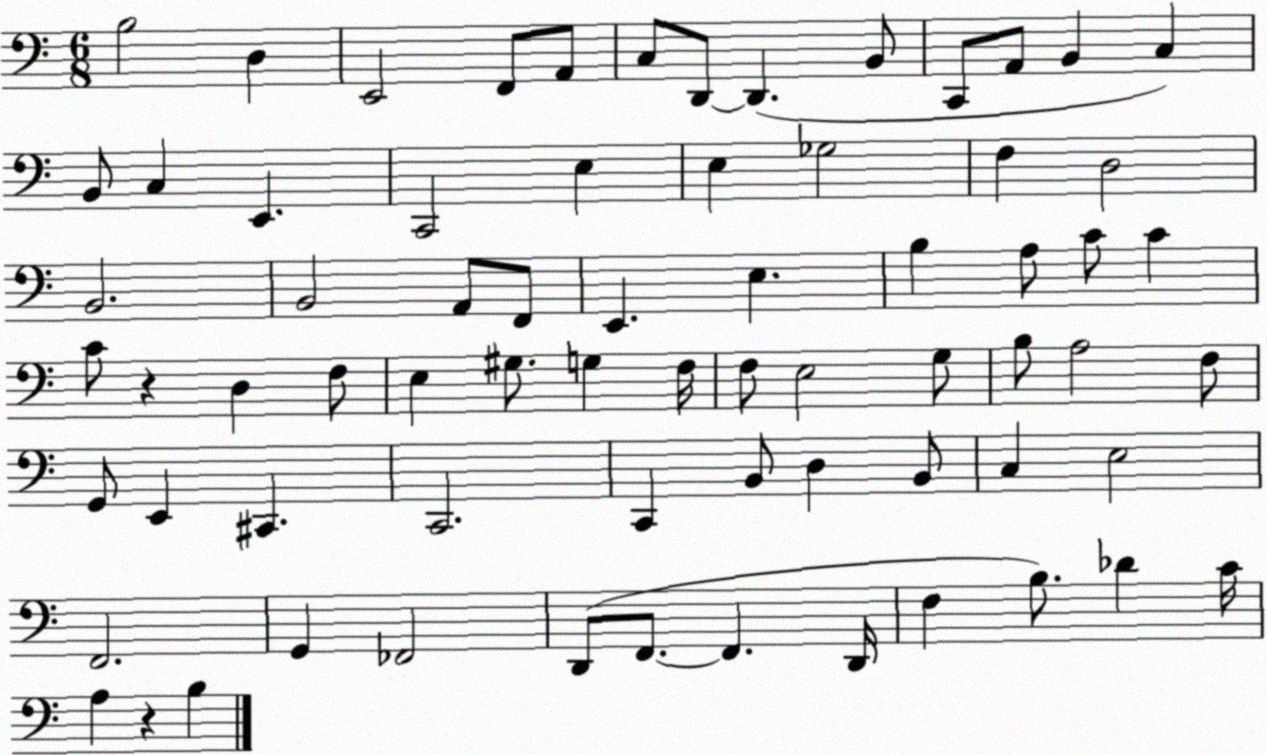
X:1
T:
M:6/8
L:1/8
K:C clef=bass
B,4 D,2 | E,,4 F,, A,, | C, D,,- (D,,3 B,, | C,, A,, B,,2 C,2) |
B,, C,2 E,,3 | C,,4 E,2 | E,2 _G,4 | F,2 D,4 |
B,,6 | B,,4 A,, F,, | E,,3 E,3 | B,2 A, C C2 |
C z2 D,2 F, | E,2 ^G,3/2 =G,2 F,/2 | F, E,4 G, | B, A,4 F, |
G,, E,,2 ^C,,3 | C,,6 | C,,2 B,, D,2 B,, | C,2 E,4 |
F,,6 | G,,2 _F,,4 | (D,, F,,3/2- F,,3 D,,/2 | F,2 B,3/2) _D2 C/2 |
A,2 z2 B,2 |]